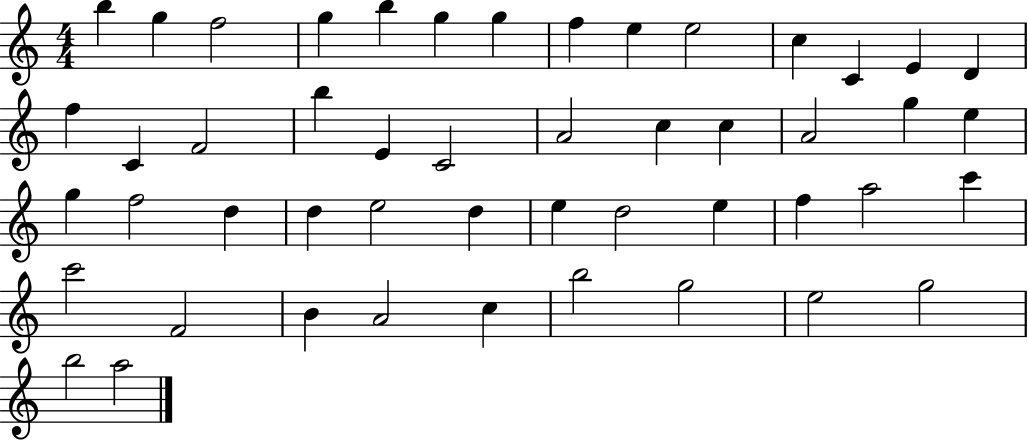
B5/q G5/q F5/h G5/q B5/q G5/q G5/q F5/q E5/q E5/h C5/q C4/q E4/q D4/q F5/q C4/q F4/h B5/q E4/q C4/h A4/h C5/q C5/q A4/h G5/q E5/q G5/q F5/h D5/q D5/q E5/h D5/q E5/q D5/h E5/q F5/q A5/h C6/q C6/h F4/h B4/q A4/h C5/q B5/h G5/h E5/h G5/h B5/h A5/h